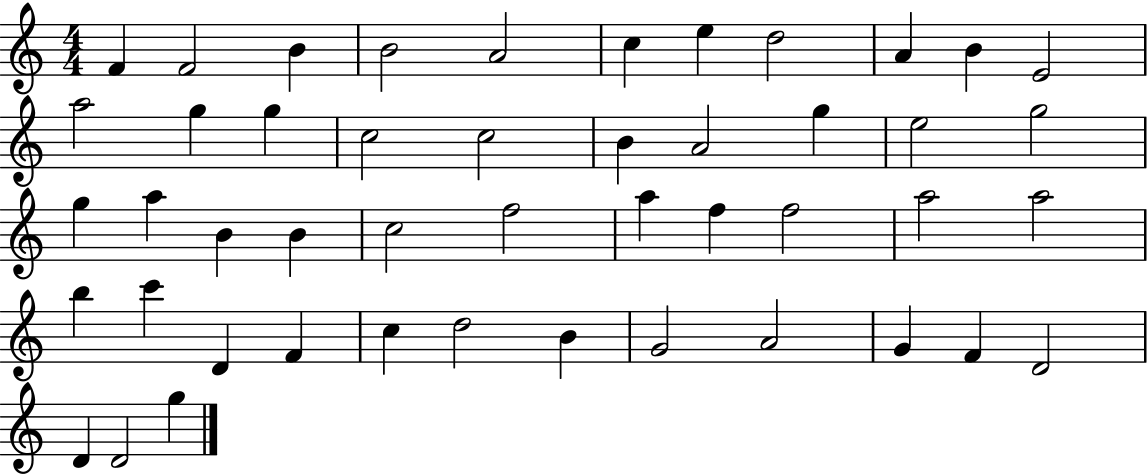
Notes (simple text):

F4/q F4/h B4/q B4/h A4/h C5/q E5/q D5/h A4/q B4/q E4/h A5/h G5/q G5/q C5/h C5/h B4/q A4/h G5/q E5/h G5/h G5/q A5/q B4/q B4/q C5/h F5/h A5/q F5/q F5/h A5/h A5/h B5/q C6/q D4/q F4/q C5/q D5/h B4/q G4/h A4/h G4/q F4/q D4/h D4/q D4/h G5/q